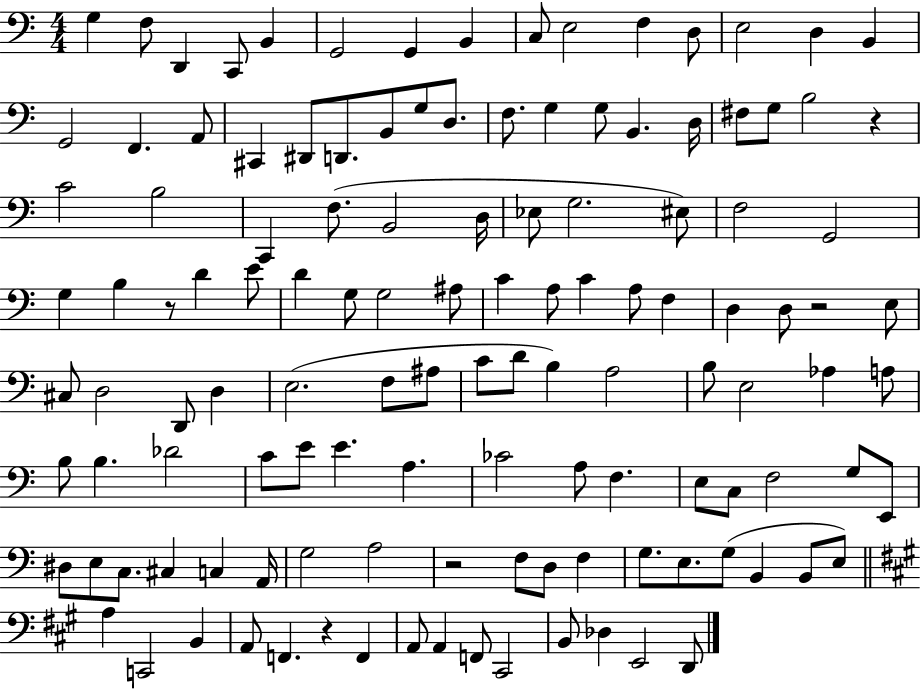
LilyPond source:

{
  \clef bass
  \numericTimeSignature
  \time 4/4
  \key c \major
  g4 f8 d,4 c,8 b,4 | g,2 g,4 b,4 | c8 e2 f4 d8 | e2 d4 b,4 | \break g,2 f,4. a,8 | cis,4 dis,8 d,8. b,8 g8 d8. | f8. g4 g8 b,4. d16 | fis8 g8 b2 r4 | \break c'2 b2 | c,4 f8.( b,2 d16 | ees8 g2. eis8) | f2 g,2 | \break g4 b4 r8 d'4 e'8 | d'4 g8 g2 ais8 | c'4 a8 c'4 a8 f4 | d4 d8 r2 e8 | \break cis8 d2 d,8 d4 | e2.( f8 ais8 | c'8 d'8 b4) a2 | b8 e2 aes4 a8 | \break b8 b4. des'2 | c'8 e'8 e'4. a4. | ces'2 a8 f4. | e8 c8 f2 g8 e,8 | \break dis8 e8 c8. cis4 c4 a,16 | g2 a2 | r2 f8 d8 f4 | g8. e8. g8( b,4 b,8 e8) | \break \bar "||" \break \key a \major a4 c,2 b,4 | a,8 f,4. r4 f,4 | a,8 a,4 f,8 cis,2 | b,8 des4 e,2 d,8 | \break \bar "|."
}